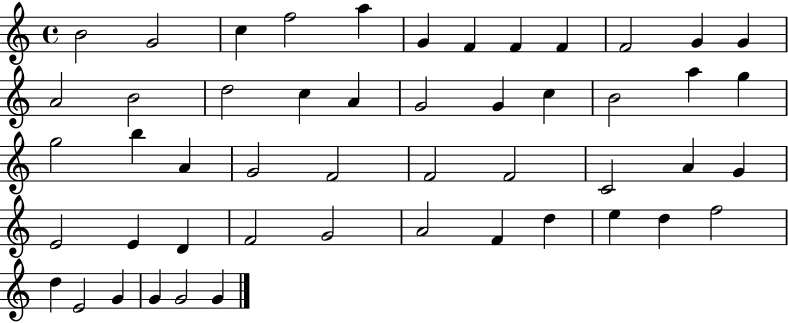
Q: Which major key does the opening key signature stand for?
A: C major